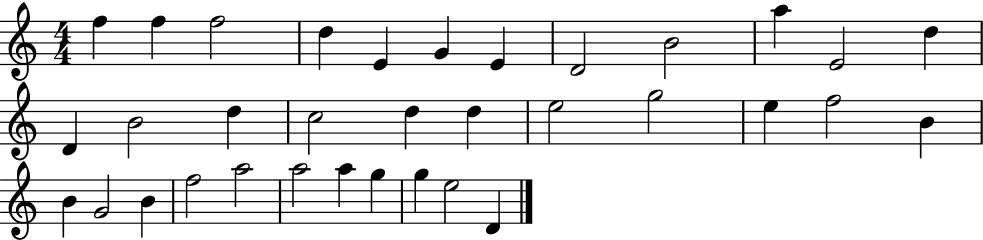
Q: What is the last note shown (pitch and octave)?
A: D4